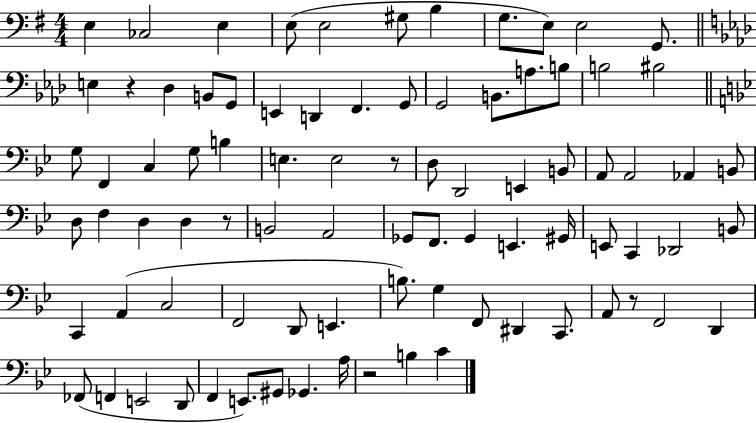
E3/q Cb3/h E3/q E3/e E3/h G#3/e B3/q G3/e. E3/e E3/h G2/e. E3/q R/q Db3/q B2/e G2/e E2/q D2/q F2/q. G2/e G2/h B2/e. A3/e. B3/e B3/h B#3/h G3/e F2/q C3/q G3/e B3/q E3/q. E3/h R/e D3/e D2/h E2/q B2/e A2/e A2/h Ab2/q B2/e D3/e F3/q D3/q D3/q R/e B2/h A2/h Gb2/e F2/e. Gb2/q E2/q. G#2/s E2/e C2/q Db2/h B2/e C2/q A2/q C3/h F2/h D2/e E2/q. B3/e. G3/q F2/e D#2/q C2/e. A2/e R/e F2/h D2/q Fb2/e F2/q E2/h D2/e F2/q E2/e. G#2/e Gb2/q. A3/s R/h B3/q C4/q